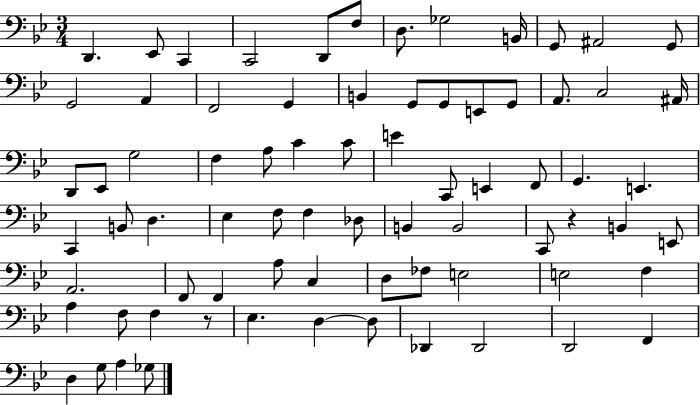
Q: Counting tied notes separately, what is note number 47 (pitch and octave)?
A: C2